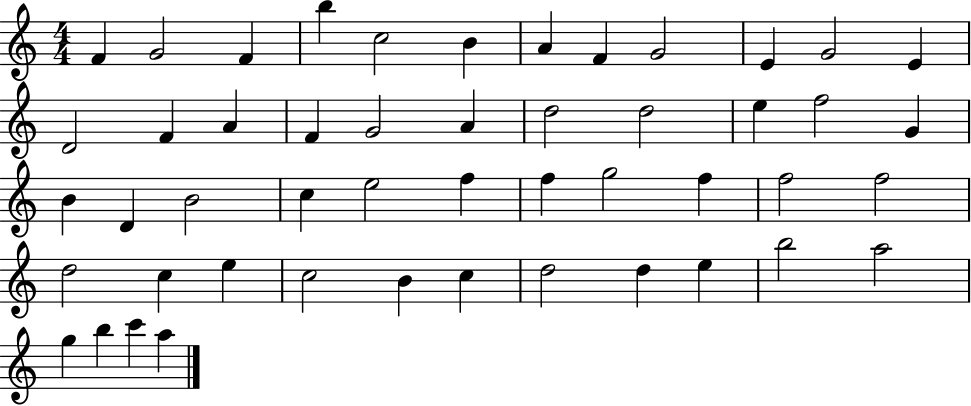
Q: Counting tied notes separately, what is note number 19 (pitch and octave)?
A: D5